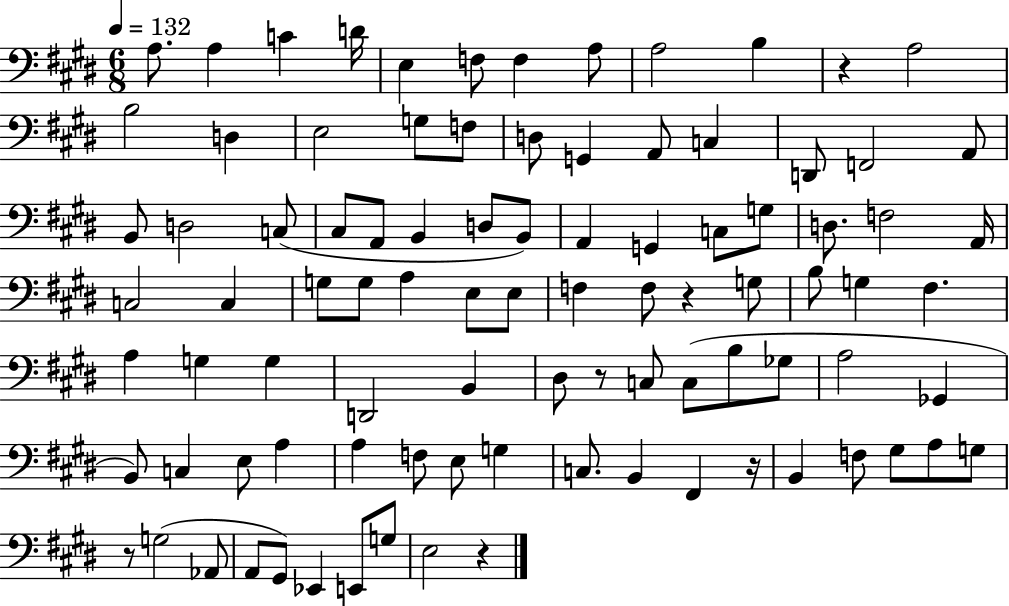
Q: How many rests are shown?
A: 6